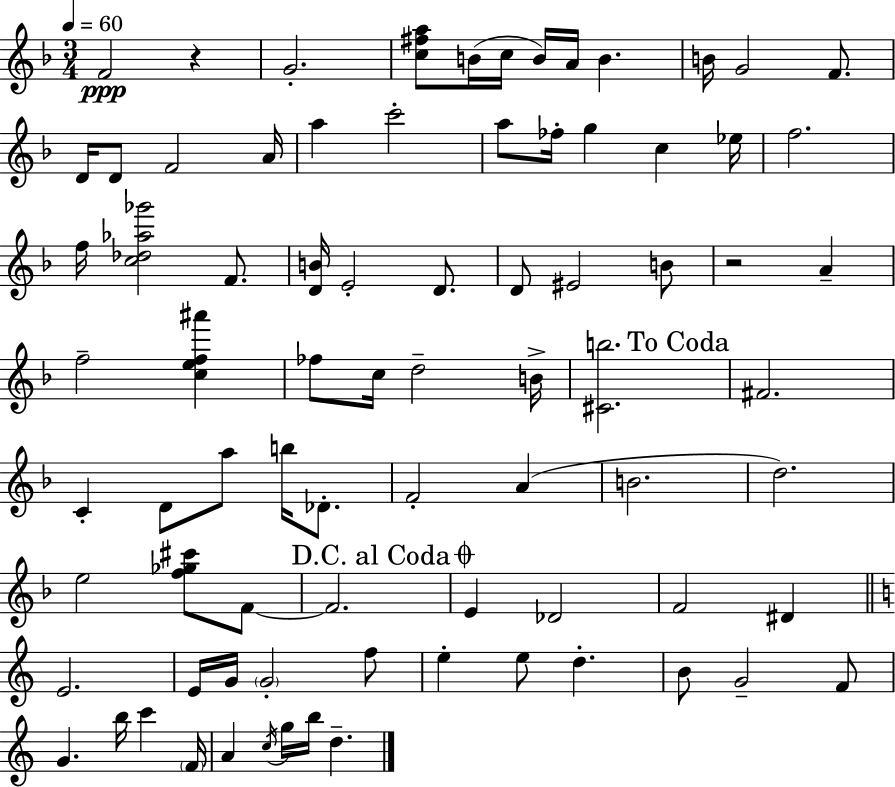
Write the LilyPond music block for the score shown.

{
  \clef treble
  \numericTimeSignature
  \time 3/4
  \key d \minor
  \tempo 4 = 60
  f'2\ppp r4 | g'2.-. | <c'' fis'' a''>8 b'16( c''16 b'16) a'16 b'4. | b'16 g'2 f'8. | \break d'16 d'8 f'2 a'16 | a''4 c'''2-. | a''8 fes''16-. g''4 c''4 ees''16 | f''2. | \break f''16 <c'' des'' aes'' ges'''>2 f'8. | <d' b'>16 e'2-. d'8. | d'8 eis'2 b'8 | r2 a'4-- | \break f''2-- <c'' e'' f'' ais'''>4 | fes''8 c''16 d''2-- b'16-> | <cis' b''>2. | \once \override Score.RehearsalMark.break-visibility = #begin-of-line-invisible \once \override Score.RehearsalMark.self-alignment-X = #RIGHT \mark "To Coda" fis'2. | \break c'4-. d'8 a''8 b''16 des'8.-. | f'2-. a'4( | b'2. | d''2.) | \break e''2 <f'' ges'' cis'''>8 f'8~ | f'2. | \once \override Score.RehearsalMark.break-visibility = #begin-of-line-invisible \once \override Score.RehearsalMark.self-alignment-X = #RIGHT \mark "D.C. al Coda" <>^\markup { \musicglyph "scripts.coda" } e'4 des'2 | f'2 dis'4 | \break \bar "||" \break \key c \major e'2. | e'16 g'16 \parenthesize g'2-. f''8 | e''4-. e''8 d''4.-. | b'8 g'2-- f'8 | \break g'4. b''16 c'''4 \parenthesize f'16 | a'4 \acciaccatura { c''16 } g''16 b''16 d''4.-- | \bar "|."
}